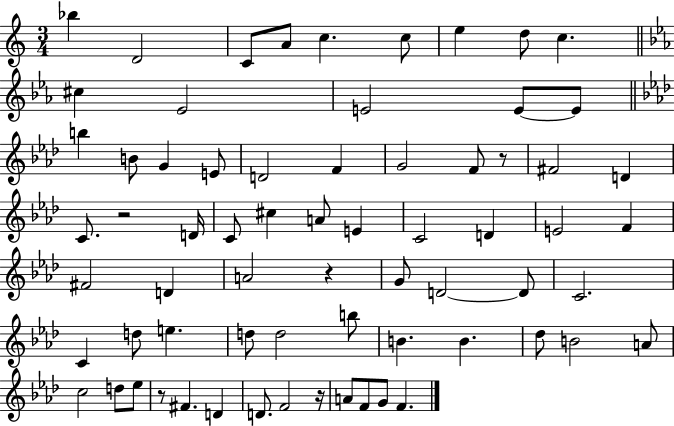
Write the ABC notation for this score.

X:1
T:
M:3/4
L:1/8
K:C
_b2 D4 | C A c3 c | e2 d c3 ||
K:Eb
^c2 E4 | =E4 =E- =E ||
K:Fm
=b2 =B G2 =E | =D4 F2 | G4 F z | ^F4 =D2 |
C3/2 z4 =D/2 | C ^c2 =A =E2 | C4 =D2 | =E4 F2 |
^F4 =D2 | =A4 z2 | G =D4- =D | C6 |
C2 =d =e3 | =d =d4 =b | =B3 =B3 | d =B4 =A |
c4 =d e | z ^F3 =D2 | =D3/2 F4 z/2 | =A F G F3 |]